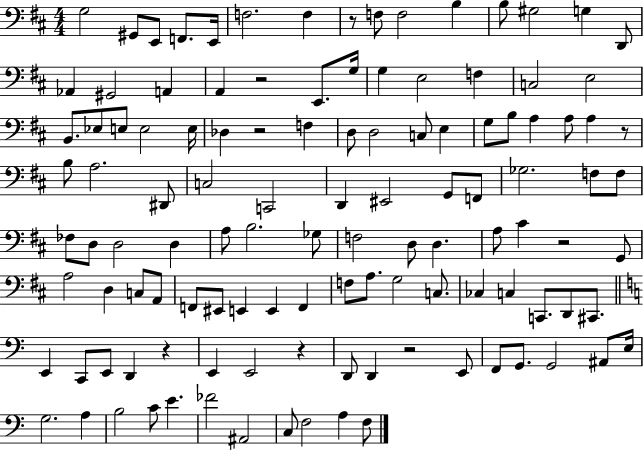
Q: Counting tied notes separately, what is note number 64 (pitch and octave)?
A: A3